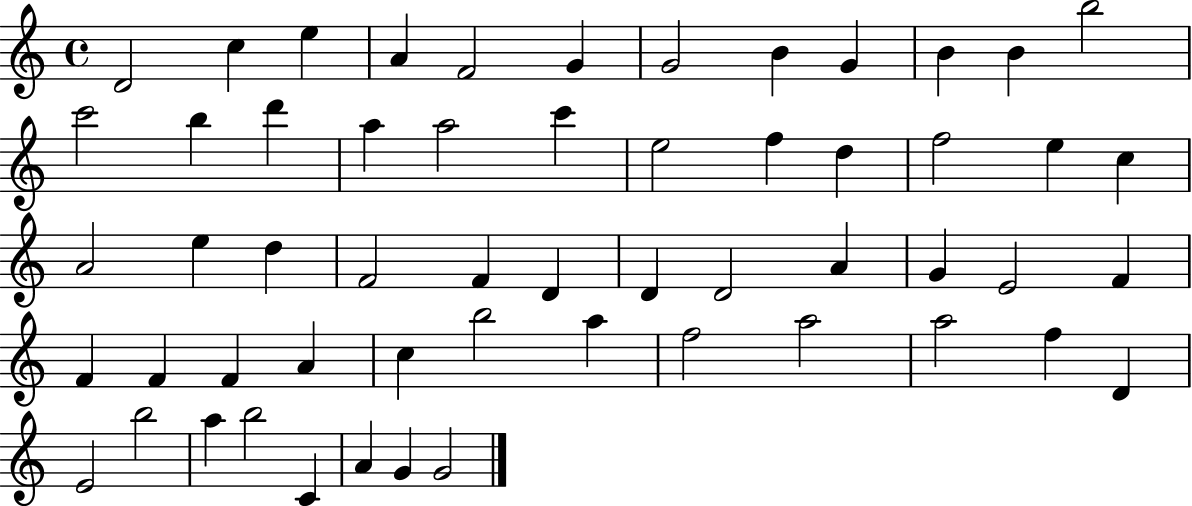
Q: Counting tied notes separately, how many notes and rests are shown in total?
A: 56